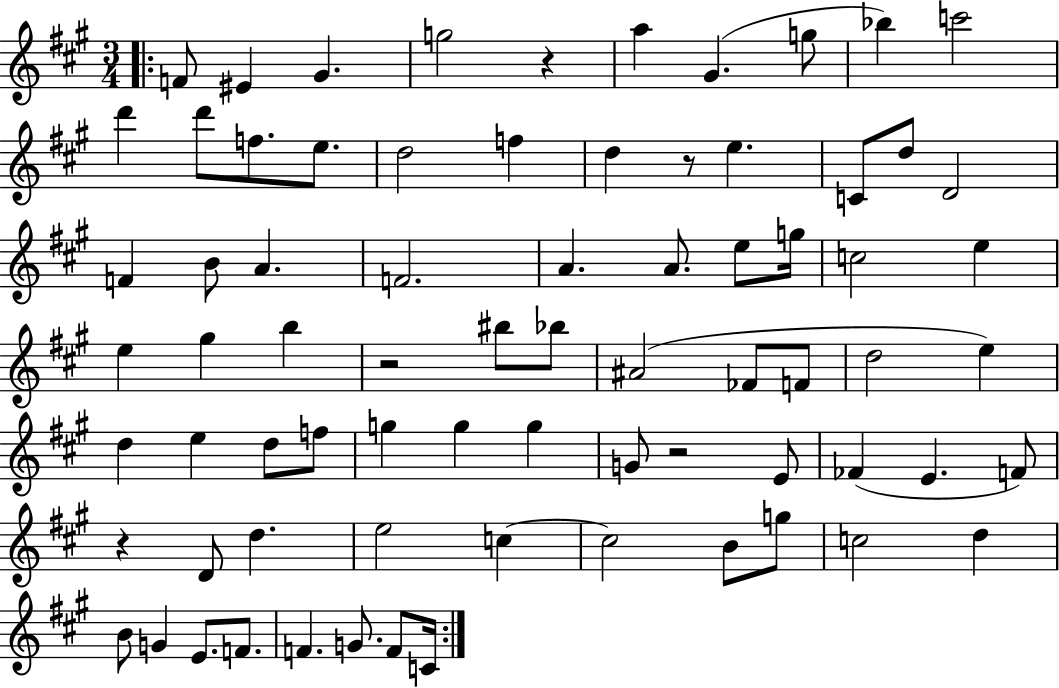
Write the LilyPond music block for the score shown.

{
  \clef treble
  \numericTimeSignature
  \time 3/4
  \key a \major
  \repeat volta 2 { \bar ".|:" f'8 eis'4 gis'4. | g''2 r4 | a''4 gis'4.( g''8 | bes''4) c'''2 | \break d'''4 d'''8 f''8. e''8. | d''2 f''4 | d''4 r8 e''4. | c'8 d''8 d'2 | \break f'4 b'8 a'4. | f'2. | a'4. a'8. e''8 g''16 | c''2 e''4 | \break e''4 gis''4 b''4 | r2 bis''8 bes''8 | ais'2( fes'8 f'8 | d''2 e''4) | \break d''4 e''4 d''8 f''8 | g''4 g''4 g''4 | g'8 r2 e'8 | fes'4( e'4. f'8) | \break r4 d'8 d''4. | e''2 c''4~ | c''2 b'8 g''8 | c''2 d''4 | \break b'8 g'4 e'8. f'8. | f'4. g'8. f'8 c'16 | }
}